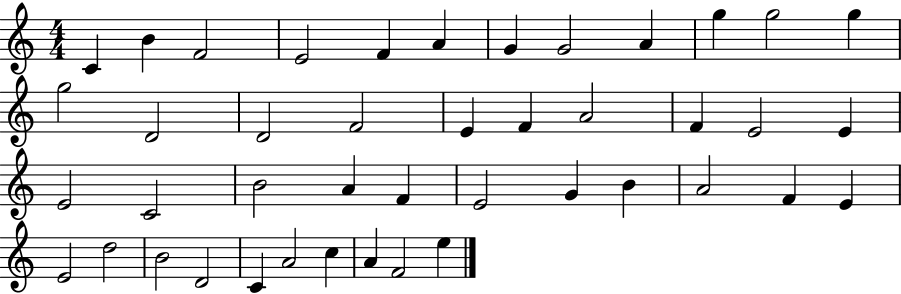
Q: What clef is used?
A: treble